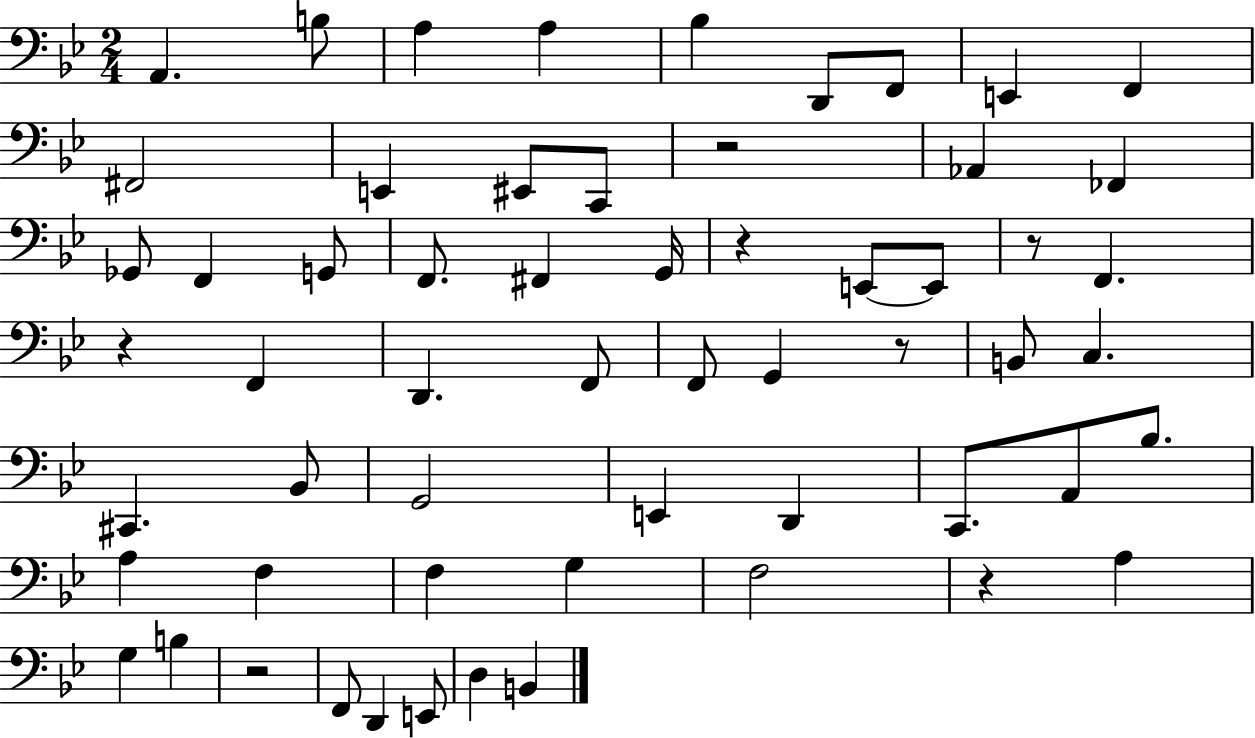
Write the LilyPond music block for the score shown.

{
  \clef bass
  \numericTimeSignature
  \time 2/4
  \key bes \major
  a,4. b8 | a4 a4 | bes4 d,8 f,8 | e,4 f,4 | \break fis,2 | e,4 eis,8 c,8 | r2 | aes,4 fes,4 | \break ges,8 f,4 g,8 | f,8. fis,4 g,16 | r4 e,8~ e,8 | r8 f,4. | \break r4 f,4 | d,4. f,8 | f,8 g,4 r8 | b,8 c4. | \break cis,4. bes,8 | g,2 | e,4 d,4 | c,8. a,8 bes8. | \break a4 f4 | f4 g4 | f2 | r4 a4 | \break g4 b4 | r2 | f,8 d,4 e,8 | d4 b,4 | \break \bar "|."
}